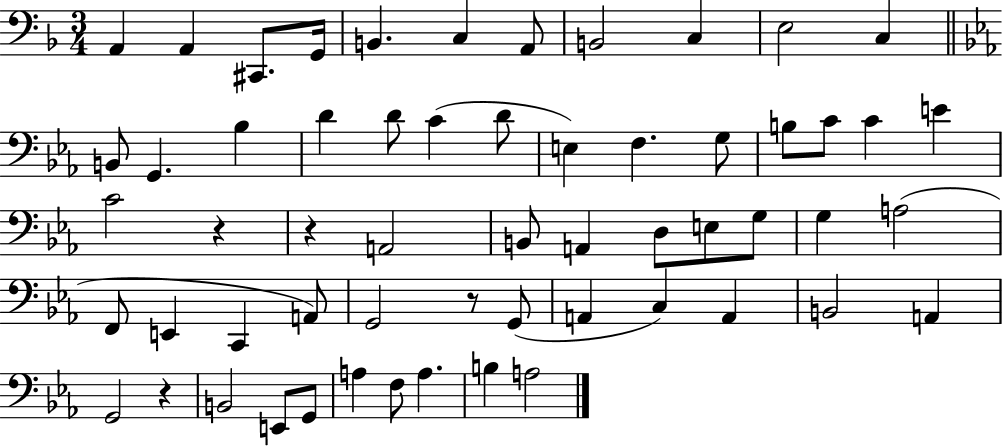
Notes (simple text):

A2/q A2/q C#2/e. G2/s B2/q. C3/q A2/e B2/h C3/q E3/h C3/q B2/e G2/q. Bb3/q D4/q D4/e C4/q D4/e E3/q F3/q. G3/e B3/e C4/e C4/q E4/q C4/h R/q R/q A2/h B2/e A2/q D3/e E3/e G3/e G3/q A3/h F2/e E2/q C2/q A2/e G2/h R/e G2/e A2/q C3/q A2/q B2/h A2/q G2/h R/q B2/h E2/e G2/e A3/q F3/e A3/q. B3/q A3/h